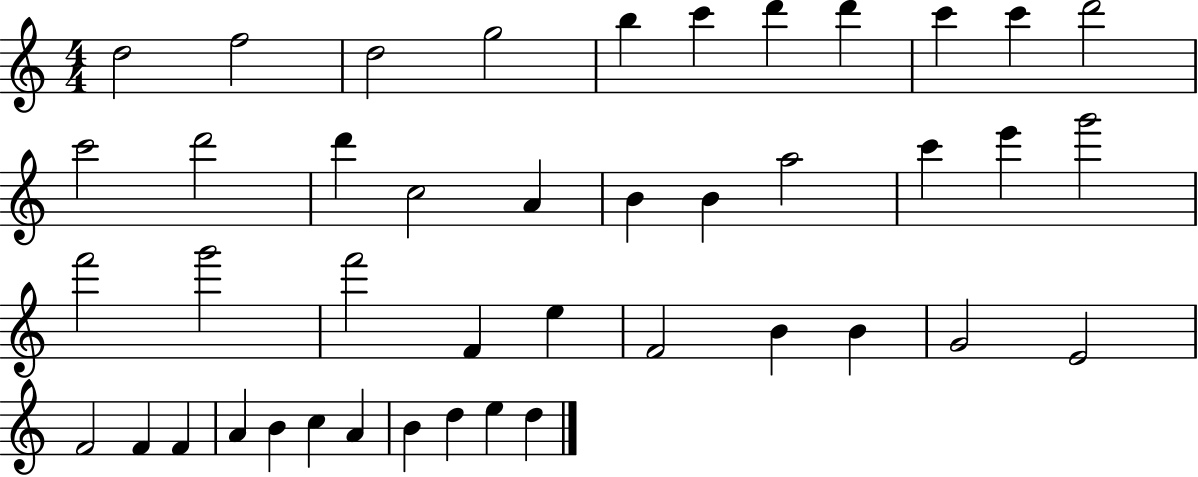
X:1
T:
M:4/4
L:1/8
K:C
d4 f4 | d4 g4 | b2 c'2 d'2 d'2 | c'2 c'2 d'4 |
c'4 d'4 | d'2 c4 A2 | B2 B2 a4 | c'2 e'2 g'4 |
f'4 g'4 | f'4 F2 e2 | F4 B2 B2 | G4 E4 |
F4 F2 F2 | A2 B2 c2 A2 | B2 d2 e2 d2 |]